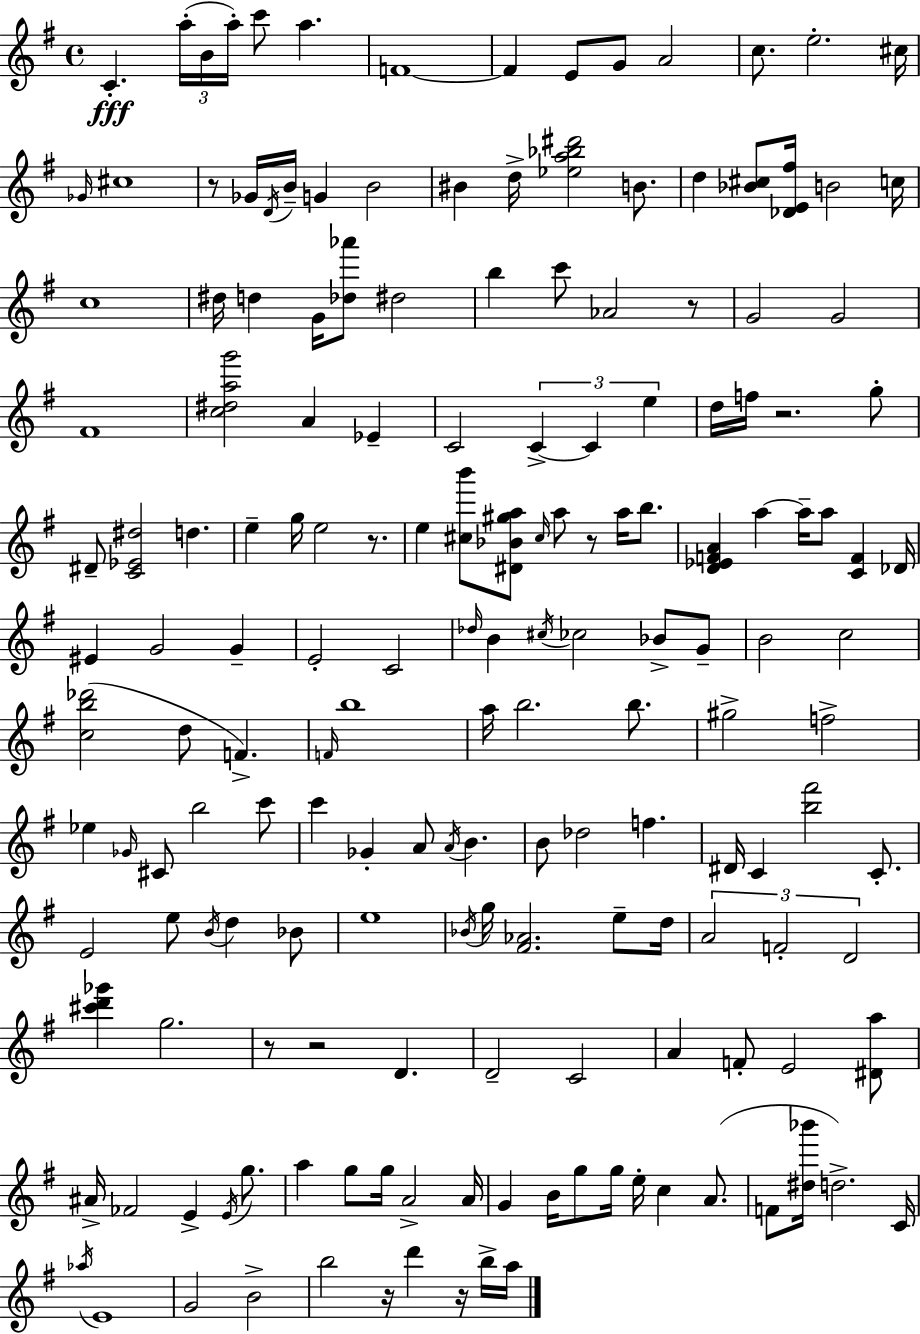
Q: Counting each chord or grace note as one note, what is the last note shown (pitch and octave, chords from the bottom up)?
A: A5